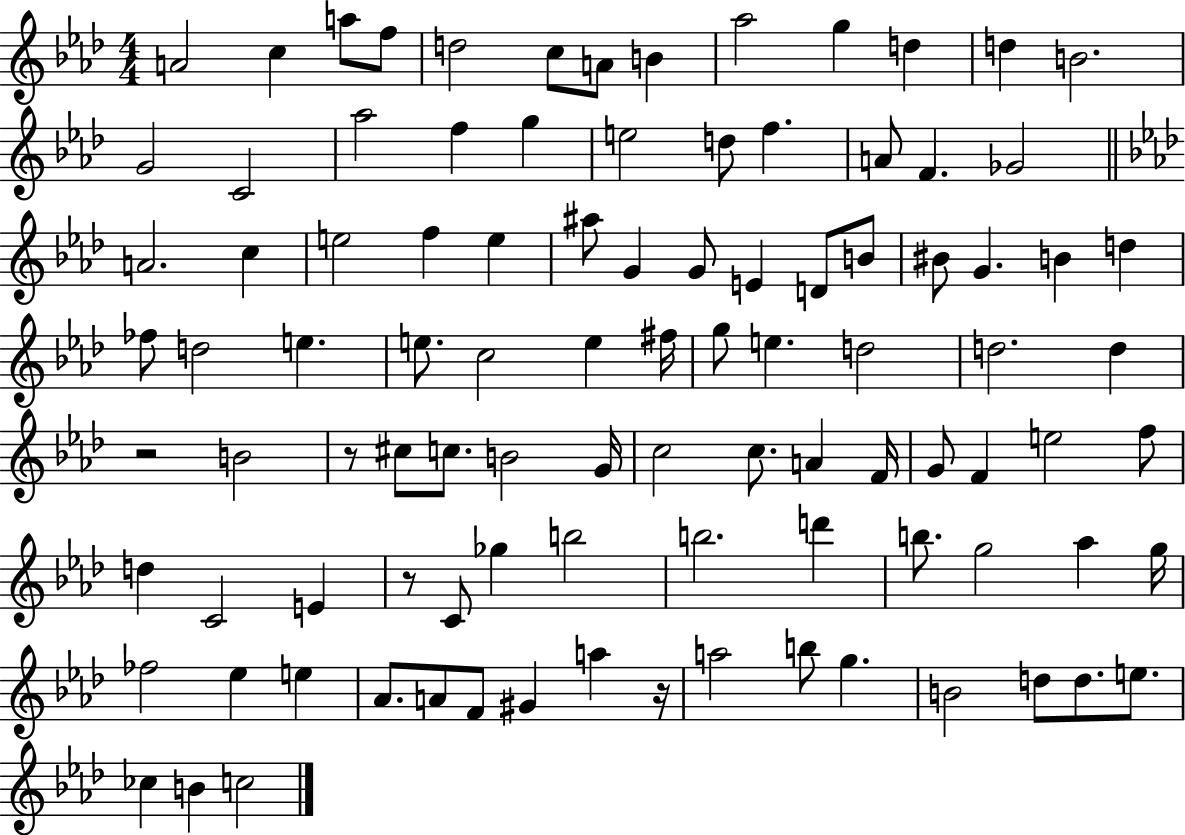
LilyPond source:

{
  \clef treble
  \numericTimeSignature
  \time 4/4
  \key aes \major
  a'2 c''4 a''8 f''8 | d''2 c''8 a'8 b'4 | aes''2 g''4 d''4 | d''4 b'2. | \break g'2 c'2 | aes''2 f''4 g''4 | e''2 d''8 f''4. | a'8 f'4. ges'2 | \break \bar "||" \break \key f \minor a'2. c''4 | e''2 f''4 e''4 | ais''8 g'4 g'8 e'4 d'8 b'8 | bis'8 g'4. b'4 d''4 | \break fes''8 d''2 e''4. | e''8. c''2 e''4 fis''16 | g''8 e''4. d''2 | d''2. d''4 | \break r2 b'2 | r8 cis''8 c''8. b'2 g'16 | c''2 c''8. a'4 f'16 | g'8 f'4 e''2 f''8 | \break d''4 c'2 e'4 | r8 c'8 ges''4 b''2 | b''2. d'''4 | b''8. g''2 aes''4 g''16 | \break fes''2 ees''4 e''4 | aes'8. a'8 f'8 gis'4 a''4 r16 | a''2 b''8 g''4. | b'2 d''8 d''8. e''8. | \break ces''4 b'4 c''2 | \bar "|."
}